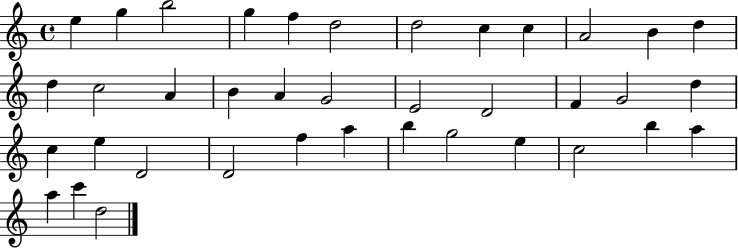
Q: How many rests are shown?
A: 0